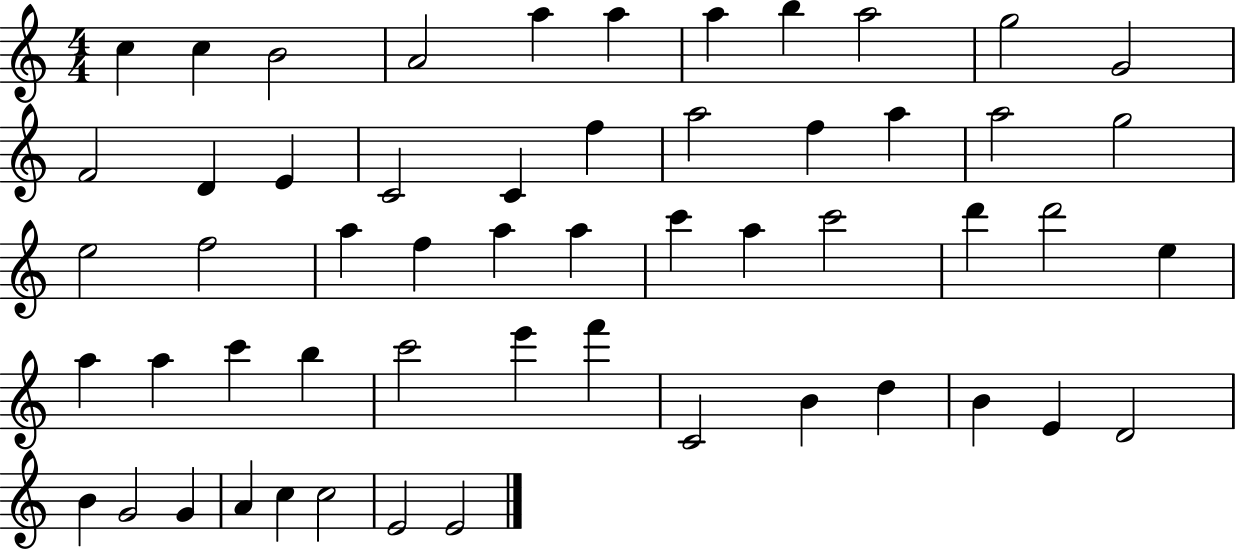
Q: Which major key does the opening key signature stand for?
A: C major